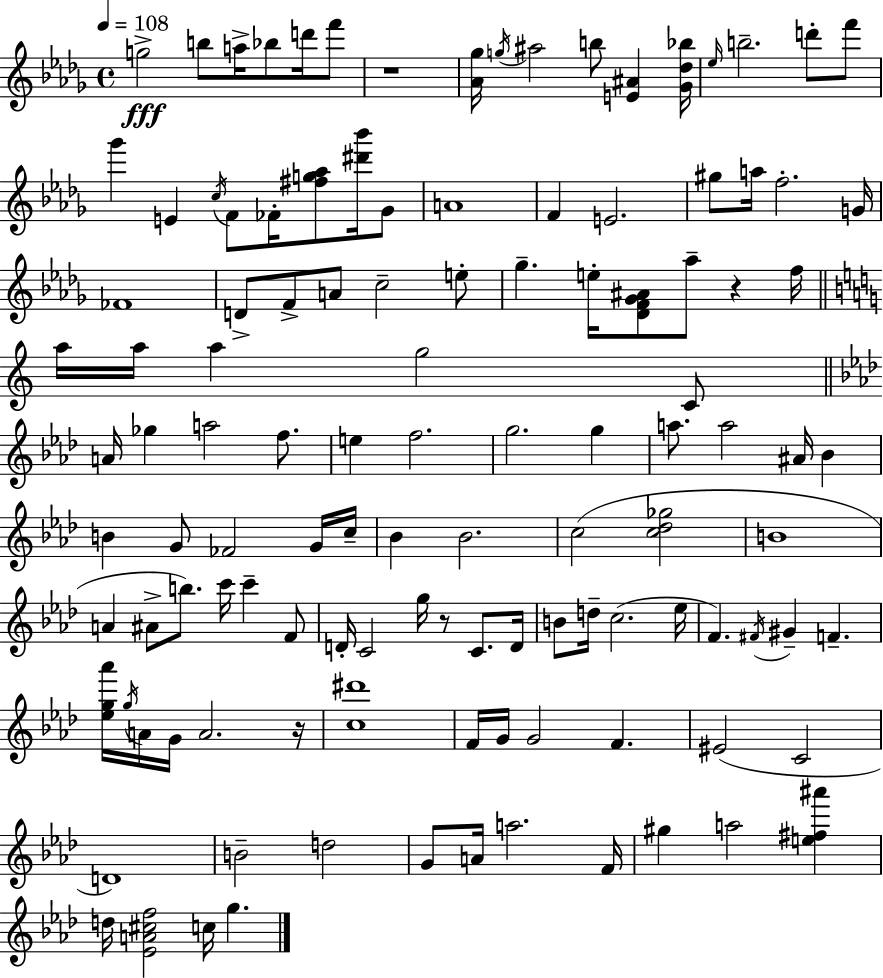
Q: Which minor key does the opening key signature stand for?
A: Bb minor